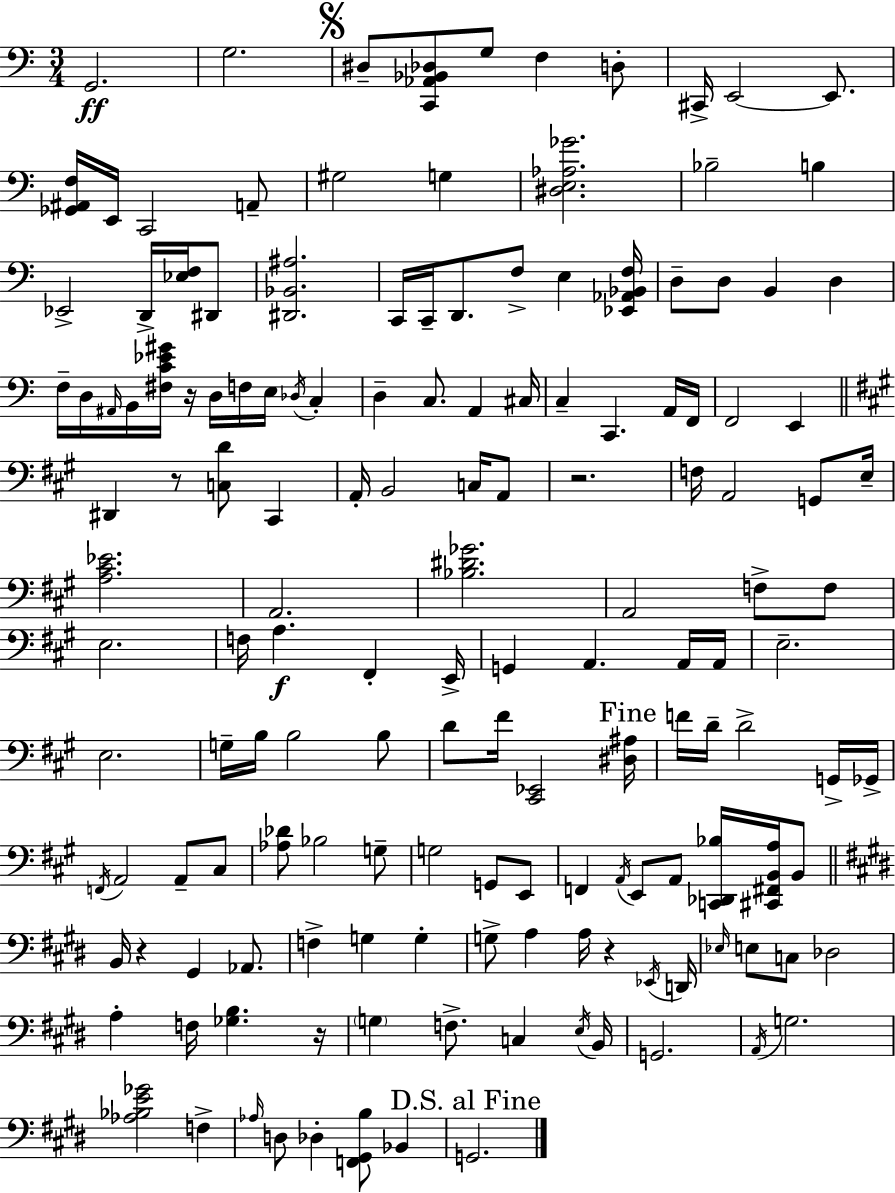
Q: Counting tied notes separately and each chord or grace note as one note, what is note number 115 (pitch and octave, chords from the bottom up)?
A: Ab2